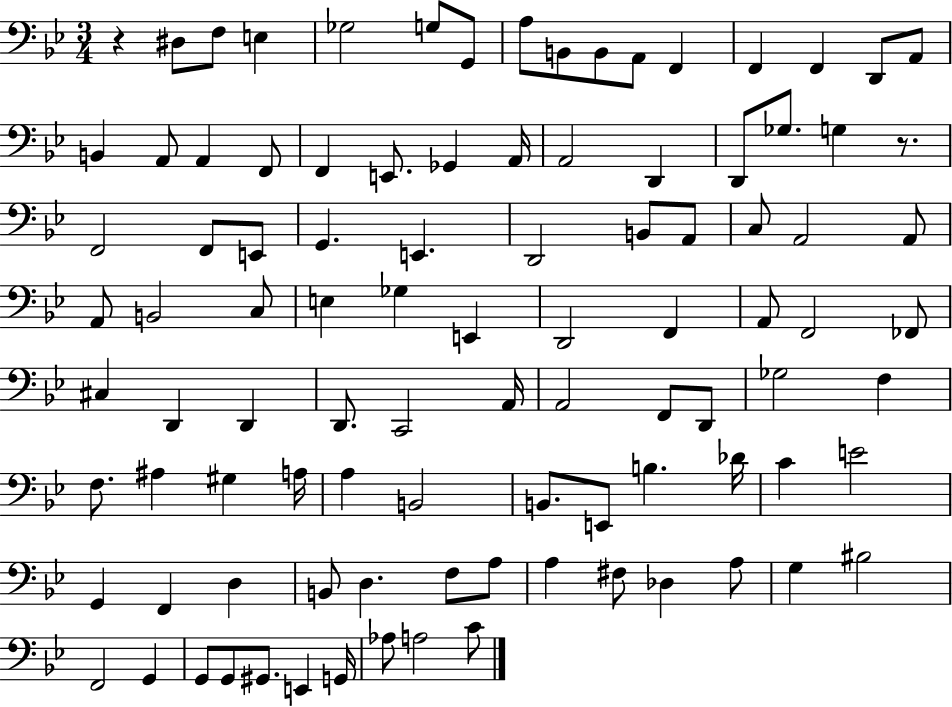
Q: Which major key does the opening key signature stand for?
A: Bb major